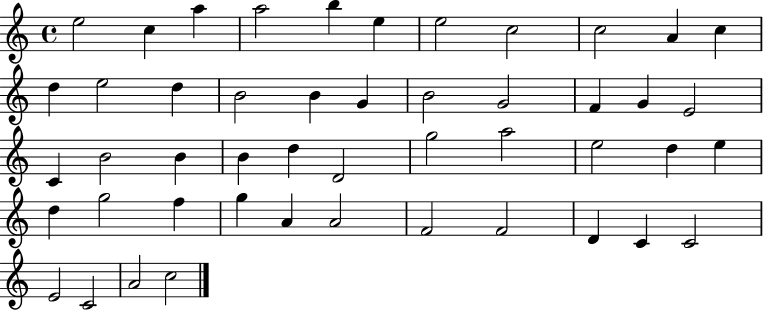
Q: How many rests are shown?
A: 0